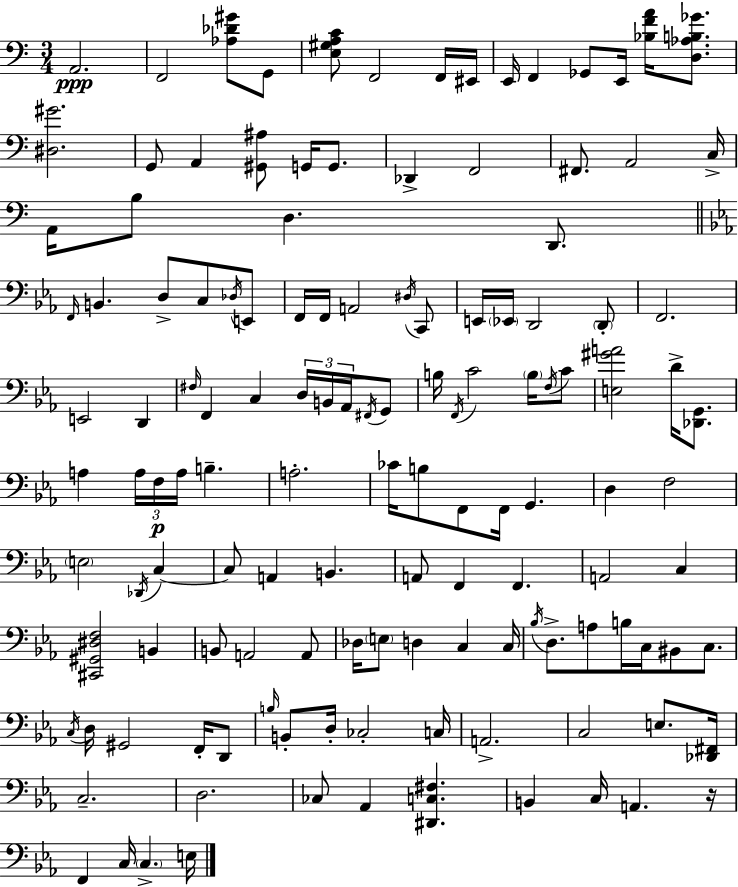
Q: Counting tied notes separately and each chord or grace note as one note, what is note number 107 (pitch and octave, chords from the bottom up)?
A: D3